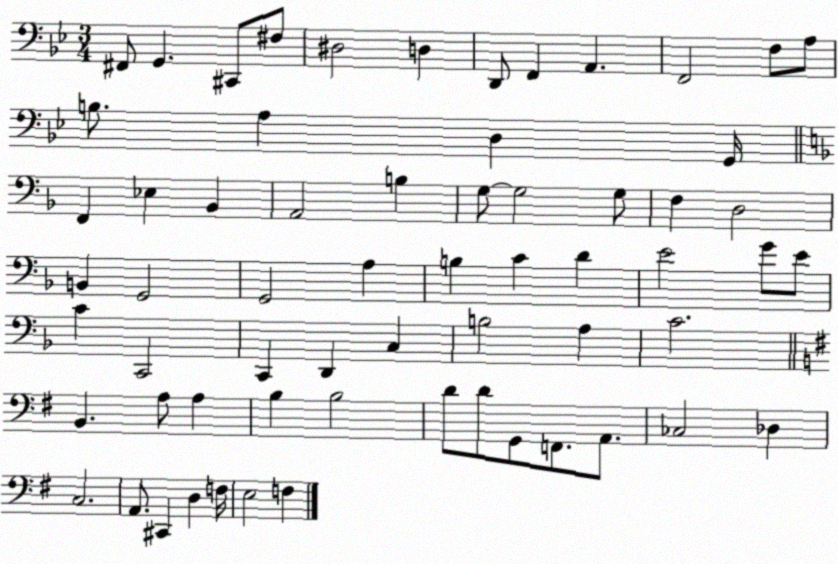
X:1
T:
M:3/4
L:1/8
K:Bb clef=bass
^F,, G,,3 ^C,, ^F, | ^D,4 =D,2 | D,, F,,2 A,,3 | F,,4 F, A, |
=B,3/2 A,2 D,2 G,,/2 ||
K:F clef=bass
F,,2 _E,2 B,,2 | A,,4 =B,2 | G,- G,4 G, | F,2 D,4 |
=B,,2 G,,4 | G,,4 A,2 | =B,2 C2 D2 | E4 G E |
C2 C,,4 | C,,2 D,,2 C,2 | =B,4 A,2 | C6 ||
K:G clef=bass
B,,3 A, A,2 | B,2 B,4 | D D G,, =F,,3/2 A,,3/2 | _C,4 _D,2 |
C,6 | A,,3/2 ^C,,2 D,2 =F,/2 | E,4 =F,2 |]